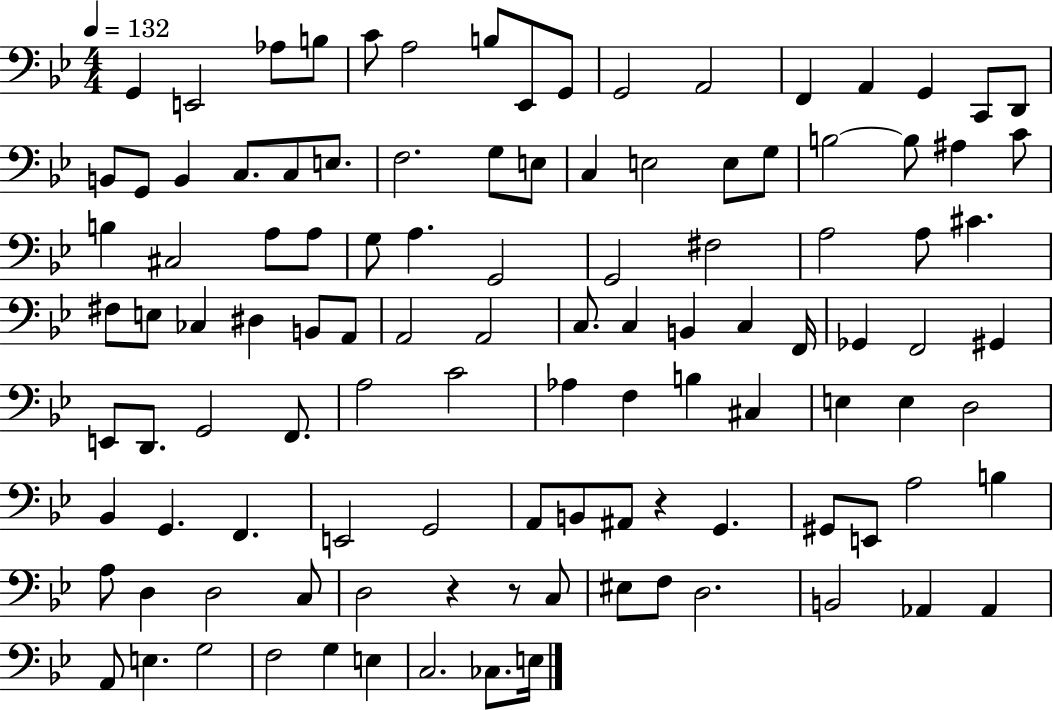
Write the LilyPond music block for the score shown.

{
  \clef bass
  \numericTimeSignature
  \time 4/4
  \key bes \major
  \tempo 4 = 132
  g,4 e,2 aes8 b8 | c'8 a2 b8 ees,8 g,8 | g,2 a,2 | f,4 a,4 g,4 c,8 d,8 | \break b,8 g,8 b,4 c8. c8 e8. | f2. g8 e8 | c4 e2 e8 g8 | b2~ b8 ais4 c'8 | \break b4 cis2 a8 a8 | g8 a4. g,2 | g,2 fis2 | a2 a8 cis'4. | \break fis8 e8 ces4 dis4 b,8 a,8 | a,2 a,2 | c8. c4 b,4 c4 f,16 | ges,4 f,2 gis,4 | \break e,8 d,8. g,2 f,8. | a2 c'2 | aes4 f4 b4 cis4 | e4 e4 d2 | \break bes,4 g,4. f,4. | e,2 g,2 | a,8 b,8 ais,8 r4 g,4. | gis,8 e,8 a2 b4 | \break a8 d4 d2 c8 | d2 r4 r8 c8 | eis8 f8 d2. | b,2 aes,4 aes,4 | \break a,8 e4. g2 | f2 g4 e4 | c2. ces8. e16 | \bar "|."
}